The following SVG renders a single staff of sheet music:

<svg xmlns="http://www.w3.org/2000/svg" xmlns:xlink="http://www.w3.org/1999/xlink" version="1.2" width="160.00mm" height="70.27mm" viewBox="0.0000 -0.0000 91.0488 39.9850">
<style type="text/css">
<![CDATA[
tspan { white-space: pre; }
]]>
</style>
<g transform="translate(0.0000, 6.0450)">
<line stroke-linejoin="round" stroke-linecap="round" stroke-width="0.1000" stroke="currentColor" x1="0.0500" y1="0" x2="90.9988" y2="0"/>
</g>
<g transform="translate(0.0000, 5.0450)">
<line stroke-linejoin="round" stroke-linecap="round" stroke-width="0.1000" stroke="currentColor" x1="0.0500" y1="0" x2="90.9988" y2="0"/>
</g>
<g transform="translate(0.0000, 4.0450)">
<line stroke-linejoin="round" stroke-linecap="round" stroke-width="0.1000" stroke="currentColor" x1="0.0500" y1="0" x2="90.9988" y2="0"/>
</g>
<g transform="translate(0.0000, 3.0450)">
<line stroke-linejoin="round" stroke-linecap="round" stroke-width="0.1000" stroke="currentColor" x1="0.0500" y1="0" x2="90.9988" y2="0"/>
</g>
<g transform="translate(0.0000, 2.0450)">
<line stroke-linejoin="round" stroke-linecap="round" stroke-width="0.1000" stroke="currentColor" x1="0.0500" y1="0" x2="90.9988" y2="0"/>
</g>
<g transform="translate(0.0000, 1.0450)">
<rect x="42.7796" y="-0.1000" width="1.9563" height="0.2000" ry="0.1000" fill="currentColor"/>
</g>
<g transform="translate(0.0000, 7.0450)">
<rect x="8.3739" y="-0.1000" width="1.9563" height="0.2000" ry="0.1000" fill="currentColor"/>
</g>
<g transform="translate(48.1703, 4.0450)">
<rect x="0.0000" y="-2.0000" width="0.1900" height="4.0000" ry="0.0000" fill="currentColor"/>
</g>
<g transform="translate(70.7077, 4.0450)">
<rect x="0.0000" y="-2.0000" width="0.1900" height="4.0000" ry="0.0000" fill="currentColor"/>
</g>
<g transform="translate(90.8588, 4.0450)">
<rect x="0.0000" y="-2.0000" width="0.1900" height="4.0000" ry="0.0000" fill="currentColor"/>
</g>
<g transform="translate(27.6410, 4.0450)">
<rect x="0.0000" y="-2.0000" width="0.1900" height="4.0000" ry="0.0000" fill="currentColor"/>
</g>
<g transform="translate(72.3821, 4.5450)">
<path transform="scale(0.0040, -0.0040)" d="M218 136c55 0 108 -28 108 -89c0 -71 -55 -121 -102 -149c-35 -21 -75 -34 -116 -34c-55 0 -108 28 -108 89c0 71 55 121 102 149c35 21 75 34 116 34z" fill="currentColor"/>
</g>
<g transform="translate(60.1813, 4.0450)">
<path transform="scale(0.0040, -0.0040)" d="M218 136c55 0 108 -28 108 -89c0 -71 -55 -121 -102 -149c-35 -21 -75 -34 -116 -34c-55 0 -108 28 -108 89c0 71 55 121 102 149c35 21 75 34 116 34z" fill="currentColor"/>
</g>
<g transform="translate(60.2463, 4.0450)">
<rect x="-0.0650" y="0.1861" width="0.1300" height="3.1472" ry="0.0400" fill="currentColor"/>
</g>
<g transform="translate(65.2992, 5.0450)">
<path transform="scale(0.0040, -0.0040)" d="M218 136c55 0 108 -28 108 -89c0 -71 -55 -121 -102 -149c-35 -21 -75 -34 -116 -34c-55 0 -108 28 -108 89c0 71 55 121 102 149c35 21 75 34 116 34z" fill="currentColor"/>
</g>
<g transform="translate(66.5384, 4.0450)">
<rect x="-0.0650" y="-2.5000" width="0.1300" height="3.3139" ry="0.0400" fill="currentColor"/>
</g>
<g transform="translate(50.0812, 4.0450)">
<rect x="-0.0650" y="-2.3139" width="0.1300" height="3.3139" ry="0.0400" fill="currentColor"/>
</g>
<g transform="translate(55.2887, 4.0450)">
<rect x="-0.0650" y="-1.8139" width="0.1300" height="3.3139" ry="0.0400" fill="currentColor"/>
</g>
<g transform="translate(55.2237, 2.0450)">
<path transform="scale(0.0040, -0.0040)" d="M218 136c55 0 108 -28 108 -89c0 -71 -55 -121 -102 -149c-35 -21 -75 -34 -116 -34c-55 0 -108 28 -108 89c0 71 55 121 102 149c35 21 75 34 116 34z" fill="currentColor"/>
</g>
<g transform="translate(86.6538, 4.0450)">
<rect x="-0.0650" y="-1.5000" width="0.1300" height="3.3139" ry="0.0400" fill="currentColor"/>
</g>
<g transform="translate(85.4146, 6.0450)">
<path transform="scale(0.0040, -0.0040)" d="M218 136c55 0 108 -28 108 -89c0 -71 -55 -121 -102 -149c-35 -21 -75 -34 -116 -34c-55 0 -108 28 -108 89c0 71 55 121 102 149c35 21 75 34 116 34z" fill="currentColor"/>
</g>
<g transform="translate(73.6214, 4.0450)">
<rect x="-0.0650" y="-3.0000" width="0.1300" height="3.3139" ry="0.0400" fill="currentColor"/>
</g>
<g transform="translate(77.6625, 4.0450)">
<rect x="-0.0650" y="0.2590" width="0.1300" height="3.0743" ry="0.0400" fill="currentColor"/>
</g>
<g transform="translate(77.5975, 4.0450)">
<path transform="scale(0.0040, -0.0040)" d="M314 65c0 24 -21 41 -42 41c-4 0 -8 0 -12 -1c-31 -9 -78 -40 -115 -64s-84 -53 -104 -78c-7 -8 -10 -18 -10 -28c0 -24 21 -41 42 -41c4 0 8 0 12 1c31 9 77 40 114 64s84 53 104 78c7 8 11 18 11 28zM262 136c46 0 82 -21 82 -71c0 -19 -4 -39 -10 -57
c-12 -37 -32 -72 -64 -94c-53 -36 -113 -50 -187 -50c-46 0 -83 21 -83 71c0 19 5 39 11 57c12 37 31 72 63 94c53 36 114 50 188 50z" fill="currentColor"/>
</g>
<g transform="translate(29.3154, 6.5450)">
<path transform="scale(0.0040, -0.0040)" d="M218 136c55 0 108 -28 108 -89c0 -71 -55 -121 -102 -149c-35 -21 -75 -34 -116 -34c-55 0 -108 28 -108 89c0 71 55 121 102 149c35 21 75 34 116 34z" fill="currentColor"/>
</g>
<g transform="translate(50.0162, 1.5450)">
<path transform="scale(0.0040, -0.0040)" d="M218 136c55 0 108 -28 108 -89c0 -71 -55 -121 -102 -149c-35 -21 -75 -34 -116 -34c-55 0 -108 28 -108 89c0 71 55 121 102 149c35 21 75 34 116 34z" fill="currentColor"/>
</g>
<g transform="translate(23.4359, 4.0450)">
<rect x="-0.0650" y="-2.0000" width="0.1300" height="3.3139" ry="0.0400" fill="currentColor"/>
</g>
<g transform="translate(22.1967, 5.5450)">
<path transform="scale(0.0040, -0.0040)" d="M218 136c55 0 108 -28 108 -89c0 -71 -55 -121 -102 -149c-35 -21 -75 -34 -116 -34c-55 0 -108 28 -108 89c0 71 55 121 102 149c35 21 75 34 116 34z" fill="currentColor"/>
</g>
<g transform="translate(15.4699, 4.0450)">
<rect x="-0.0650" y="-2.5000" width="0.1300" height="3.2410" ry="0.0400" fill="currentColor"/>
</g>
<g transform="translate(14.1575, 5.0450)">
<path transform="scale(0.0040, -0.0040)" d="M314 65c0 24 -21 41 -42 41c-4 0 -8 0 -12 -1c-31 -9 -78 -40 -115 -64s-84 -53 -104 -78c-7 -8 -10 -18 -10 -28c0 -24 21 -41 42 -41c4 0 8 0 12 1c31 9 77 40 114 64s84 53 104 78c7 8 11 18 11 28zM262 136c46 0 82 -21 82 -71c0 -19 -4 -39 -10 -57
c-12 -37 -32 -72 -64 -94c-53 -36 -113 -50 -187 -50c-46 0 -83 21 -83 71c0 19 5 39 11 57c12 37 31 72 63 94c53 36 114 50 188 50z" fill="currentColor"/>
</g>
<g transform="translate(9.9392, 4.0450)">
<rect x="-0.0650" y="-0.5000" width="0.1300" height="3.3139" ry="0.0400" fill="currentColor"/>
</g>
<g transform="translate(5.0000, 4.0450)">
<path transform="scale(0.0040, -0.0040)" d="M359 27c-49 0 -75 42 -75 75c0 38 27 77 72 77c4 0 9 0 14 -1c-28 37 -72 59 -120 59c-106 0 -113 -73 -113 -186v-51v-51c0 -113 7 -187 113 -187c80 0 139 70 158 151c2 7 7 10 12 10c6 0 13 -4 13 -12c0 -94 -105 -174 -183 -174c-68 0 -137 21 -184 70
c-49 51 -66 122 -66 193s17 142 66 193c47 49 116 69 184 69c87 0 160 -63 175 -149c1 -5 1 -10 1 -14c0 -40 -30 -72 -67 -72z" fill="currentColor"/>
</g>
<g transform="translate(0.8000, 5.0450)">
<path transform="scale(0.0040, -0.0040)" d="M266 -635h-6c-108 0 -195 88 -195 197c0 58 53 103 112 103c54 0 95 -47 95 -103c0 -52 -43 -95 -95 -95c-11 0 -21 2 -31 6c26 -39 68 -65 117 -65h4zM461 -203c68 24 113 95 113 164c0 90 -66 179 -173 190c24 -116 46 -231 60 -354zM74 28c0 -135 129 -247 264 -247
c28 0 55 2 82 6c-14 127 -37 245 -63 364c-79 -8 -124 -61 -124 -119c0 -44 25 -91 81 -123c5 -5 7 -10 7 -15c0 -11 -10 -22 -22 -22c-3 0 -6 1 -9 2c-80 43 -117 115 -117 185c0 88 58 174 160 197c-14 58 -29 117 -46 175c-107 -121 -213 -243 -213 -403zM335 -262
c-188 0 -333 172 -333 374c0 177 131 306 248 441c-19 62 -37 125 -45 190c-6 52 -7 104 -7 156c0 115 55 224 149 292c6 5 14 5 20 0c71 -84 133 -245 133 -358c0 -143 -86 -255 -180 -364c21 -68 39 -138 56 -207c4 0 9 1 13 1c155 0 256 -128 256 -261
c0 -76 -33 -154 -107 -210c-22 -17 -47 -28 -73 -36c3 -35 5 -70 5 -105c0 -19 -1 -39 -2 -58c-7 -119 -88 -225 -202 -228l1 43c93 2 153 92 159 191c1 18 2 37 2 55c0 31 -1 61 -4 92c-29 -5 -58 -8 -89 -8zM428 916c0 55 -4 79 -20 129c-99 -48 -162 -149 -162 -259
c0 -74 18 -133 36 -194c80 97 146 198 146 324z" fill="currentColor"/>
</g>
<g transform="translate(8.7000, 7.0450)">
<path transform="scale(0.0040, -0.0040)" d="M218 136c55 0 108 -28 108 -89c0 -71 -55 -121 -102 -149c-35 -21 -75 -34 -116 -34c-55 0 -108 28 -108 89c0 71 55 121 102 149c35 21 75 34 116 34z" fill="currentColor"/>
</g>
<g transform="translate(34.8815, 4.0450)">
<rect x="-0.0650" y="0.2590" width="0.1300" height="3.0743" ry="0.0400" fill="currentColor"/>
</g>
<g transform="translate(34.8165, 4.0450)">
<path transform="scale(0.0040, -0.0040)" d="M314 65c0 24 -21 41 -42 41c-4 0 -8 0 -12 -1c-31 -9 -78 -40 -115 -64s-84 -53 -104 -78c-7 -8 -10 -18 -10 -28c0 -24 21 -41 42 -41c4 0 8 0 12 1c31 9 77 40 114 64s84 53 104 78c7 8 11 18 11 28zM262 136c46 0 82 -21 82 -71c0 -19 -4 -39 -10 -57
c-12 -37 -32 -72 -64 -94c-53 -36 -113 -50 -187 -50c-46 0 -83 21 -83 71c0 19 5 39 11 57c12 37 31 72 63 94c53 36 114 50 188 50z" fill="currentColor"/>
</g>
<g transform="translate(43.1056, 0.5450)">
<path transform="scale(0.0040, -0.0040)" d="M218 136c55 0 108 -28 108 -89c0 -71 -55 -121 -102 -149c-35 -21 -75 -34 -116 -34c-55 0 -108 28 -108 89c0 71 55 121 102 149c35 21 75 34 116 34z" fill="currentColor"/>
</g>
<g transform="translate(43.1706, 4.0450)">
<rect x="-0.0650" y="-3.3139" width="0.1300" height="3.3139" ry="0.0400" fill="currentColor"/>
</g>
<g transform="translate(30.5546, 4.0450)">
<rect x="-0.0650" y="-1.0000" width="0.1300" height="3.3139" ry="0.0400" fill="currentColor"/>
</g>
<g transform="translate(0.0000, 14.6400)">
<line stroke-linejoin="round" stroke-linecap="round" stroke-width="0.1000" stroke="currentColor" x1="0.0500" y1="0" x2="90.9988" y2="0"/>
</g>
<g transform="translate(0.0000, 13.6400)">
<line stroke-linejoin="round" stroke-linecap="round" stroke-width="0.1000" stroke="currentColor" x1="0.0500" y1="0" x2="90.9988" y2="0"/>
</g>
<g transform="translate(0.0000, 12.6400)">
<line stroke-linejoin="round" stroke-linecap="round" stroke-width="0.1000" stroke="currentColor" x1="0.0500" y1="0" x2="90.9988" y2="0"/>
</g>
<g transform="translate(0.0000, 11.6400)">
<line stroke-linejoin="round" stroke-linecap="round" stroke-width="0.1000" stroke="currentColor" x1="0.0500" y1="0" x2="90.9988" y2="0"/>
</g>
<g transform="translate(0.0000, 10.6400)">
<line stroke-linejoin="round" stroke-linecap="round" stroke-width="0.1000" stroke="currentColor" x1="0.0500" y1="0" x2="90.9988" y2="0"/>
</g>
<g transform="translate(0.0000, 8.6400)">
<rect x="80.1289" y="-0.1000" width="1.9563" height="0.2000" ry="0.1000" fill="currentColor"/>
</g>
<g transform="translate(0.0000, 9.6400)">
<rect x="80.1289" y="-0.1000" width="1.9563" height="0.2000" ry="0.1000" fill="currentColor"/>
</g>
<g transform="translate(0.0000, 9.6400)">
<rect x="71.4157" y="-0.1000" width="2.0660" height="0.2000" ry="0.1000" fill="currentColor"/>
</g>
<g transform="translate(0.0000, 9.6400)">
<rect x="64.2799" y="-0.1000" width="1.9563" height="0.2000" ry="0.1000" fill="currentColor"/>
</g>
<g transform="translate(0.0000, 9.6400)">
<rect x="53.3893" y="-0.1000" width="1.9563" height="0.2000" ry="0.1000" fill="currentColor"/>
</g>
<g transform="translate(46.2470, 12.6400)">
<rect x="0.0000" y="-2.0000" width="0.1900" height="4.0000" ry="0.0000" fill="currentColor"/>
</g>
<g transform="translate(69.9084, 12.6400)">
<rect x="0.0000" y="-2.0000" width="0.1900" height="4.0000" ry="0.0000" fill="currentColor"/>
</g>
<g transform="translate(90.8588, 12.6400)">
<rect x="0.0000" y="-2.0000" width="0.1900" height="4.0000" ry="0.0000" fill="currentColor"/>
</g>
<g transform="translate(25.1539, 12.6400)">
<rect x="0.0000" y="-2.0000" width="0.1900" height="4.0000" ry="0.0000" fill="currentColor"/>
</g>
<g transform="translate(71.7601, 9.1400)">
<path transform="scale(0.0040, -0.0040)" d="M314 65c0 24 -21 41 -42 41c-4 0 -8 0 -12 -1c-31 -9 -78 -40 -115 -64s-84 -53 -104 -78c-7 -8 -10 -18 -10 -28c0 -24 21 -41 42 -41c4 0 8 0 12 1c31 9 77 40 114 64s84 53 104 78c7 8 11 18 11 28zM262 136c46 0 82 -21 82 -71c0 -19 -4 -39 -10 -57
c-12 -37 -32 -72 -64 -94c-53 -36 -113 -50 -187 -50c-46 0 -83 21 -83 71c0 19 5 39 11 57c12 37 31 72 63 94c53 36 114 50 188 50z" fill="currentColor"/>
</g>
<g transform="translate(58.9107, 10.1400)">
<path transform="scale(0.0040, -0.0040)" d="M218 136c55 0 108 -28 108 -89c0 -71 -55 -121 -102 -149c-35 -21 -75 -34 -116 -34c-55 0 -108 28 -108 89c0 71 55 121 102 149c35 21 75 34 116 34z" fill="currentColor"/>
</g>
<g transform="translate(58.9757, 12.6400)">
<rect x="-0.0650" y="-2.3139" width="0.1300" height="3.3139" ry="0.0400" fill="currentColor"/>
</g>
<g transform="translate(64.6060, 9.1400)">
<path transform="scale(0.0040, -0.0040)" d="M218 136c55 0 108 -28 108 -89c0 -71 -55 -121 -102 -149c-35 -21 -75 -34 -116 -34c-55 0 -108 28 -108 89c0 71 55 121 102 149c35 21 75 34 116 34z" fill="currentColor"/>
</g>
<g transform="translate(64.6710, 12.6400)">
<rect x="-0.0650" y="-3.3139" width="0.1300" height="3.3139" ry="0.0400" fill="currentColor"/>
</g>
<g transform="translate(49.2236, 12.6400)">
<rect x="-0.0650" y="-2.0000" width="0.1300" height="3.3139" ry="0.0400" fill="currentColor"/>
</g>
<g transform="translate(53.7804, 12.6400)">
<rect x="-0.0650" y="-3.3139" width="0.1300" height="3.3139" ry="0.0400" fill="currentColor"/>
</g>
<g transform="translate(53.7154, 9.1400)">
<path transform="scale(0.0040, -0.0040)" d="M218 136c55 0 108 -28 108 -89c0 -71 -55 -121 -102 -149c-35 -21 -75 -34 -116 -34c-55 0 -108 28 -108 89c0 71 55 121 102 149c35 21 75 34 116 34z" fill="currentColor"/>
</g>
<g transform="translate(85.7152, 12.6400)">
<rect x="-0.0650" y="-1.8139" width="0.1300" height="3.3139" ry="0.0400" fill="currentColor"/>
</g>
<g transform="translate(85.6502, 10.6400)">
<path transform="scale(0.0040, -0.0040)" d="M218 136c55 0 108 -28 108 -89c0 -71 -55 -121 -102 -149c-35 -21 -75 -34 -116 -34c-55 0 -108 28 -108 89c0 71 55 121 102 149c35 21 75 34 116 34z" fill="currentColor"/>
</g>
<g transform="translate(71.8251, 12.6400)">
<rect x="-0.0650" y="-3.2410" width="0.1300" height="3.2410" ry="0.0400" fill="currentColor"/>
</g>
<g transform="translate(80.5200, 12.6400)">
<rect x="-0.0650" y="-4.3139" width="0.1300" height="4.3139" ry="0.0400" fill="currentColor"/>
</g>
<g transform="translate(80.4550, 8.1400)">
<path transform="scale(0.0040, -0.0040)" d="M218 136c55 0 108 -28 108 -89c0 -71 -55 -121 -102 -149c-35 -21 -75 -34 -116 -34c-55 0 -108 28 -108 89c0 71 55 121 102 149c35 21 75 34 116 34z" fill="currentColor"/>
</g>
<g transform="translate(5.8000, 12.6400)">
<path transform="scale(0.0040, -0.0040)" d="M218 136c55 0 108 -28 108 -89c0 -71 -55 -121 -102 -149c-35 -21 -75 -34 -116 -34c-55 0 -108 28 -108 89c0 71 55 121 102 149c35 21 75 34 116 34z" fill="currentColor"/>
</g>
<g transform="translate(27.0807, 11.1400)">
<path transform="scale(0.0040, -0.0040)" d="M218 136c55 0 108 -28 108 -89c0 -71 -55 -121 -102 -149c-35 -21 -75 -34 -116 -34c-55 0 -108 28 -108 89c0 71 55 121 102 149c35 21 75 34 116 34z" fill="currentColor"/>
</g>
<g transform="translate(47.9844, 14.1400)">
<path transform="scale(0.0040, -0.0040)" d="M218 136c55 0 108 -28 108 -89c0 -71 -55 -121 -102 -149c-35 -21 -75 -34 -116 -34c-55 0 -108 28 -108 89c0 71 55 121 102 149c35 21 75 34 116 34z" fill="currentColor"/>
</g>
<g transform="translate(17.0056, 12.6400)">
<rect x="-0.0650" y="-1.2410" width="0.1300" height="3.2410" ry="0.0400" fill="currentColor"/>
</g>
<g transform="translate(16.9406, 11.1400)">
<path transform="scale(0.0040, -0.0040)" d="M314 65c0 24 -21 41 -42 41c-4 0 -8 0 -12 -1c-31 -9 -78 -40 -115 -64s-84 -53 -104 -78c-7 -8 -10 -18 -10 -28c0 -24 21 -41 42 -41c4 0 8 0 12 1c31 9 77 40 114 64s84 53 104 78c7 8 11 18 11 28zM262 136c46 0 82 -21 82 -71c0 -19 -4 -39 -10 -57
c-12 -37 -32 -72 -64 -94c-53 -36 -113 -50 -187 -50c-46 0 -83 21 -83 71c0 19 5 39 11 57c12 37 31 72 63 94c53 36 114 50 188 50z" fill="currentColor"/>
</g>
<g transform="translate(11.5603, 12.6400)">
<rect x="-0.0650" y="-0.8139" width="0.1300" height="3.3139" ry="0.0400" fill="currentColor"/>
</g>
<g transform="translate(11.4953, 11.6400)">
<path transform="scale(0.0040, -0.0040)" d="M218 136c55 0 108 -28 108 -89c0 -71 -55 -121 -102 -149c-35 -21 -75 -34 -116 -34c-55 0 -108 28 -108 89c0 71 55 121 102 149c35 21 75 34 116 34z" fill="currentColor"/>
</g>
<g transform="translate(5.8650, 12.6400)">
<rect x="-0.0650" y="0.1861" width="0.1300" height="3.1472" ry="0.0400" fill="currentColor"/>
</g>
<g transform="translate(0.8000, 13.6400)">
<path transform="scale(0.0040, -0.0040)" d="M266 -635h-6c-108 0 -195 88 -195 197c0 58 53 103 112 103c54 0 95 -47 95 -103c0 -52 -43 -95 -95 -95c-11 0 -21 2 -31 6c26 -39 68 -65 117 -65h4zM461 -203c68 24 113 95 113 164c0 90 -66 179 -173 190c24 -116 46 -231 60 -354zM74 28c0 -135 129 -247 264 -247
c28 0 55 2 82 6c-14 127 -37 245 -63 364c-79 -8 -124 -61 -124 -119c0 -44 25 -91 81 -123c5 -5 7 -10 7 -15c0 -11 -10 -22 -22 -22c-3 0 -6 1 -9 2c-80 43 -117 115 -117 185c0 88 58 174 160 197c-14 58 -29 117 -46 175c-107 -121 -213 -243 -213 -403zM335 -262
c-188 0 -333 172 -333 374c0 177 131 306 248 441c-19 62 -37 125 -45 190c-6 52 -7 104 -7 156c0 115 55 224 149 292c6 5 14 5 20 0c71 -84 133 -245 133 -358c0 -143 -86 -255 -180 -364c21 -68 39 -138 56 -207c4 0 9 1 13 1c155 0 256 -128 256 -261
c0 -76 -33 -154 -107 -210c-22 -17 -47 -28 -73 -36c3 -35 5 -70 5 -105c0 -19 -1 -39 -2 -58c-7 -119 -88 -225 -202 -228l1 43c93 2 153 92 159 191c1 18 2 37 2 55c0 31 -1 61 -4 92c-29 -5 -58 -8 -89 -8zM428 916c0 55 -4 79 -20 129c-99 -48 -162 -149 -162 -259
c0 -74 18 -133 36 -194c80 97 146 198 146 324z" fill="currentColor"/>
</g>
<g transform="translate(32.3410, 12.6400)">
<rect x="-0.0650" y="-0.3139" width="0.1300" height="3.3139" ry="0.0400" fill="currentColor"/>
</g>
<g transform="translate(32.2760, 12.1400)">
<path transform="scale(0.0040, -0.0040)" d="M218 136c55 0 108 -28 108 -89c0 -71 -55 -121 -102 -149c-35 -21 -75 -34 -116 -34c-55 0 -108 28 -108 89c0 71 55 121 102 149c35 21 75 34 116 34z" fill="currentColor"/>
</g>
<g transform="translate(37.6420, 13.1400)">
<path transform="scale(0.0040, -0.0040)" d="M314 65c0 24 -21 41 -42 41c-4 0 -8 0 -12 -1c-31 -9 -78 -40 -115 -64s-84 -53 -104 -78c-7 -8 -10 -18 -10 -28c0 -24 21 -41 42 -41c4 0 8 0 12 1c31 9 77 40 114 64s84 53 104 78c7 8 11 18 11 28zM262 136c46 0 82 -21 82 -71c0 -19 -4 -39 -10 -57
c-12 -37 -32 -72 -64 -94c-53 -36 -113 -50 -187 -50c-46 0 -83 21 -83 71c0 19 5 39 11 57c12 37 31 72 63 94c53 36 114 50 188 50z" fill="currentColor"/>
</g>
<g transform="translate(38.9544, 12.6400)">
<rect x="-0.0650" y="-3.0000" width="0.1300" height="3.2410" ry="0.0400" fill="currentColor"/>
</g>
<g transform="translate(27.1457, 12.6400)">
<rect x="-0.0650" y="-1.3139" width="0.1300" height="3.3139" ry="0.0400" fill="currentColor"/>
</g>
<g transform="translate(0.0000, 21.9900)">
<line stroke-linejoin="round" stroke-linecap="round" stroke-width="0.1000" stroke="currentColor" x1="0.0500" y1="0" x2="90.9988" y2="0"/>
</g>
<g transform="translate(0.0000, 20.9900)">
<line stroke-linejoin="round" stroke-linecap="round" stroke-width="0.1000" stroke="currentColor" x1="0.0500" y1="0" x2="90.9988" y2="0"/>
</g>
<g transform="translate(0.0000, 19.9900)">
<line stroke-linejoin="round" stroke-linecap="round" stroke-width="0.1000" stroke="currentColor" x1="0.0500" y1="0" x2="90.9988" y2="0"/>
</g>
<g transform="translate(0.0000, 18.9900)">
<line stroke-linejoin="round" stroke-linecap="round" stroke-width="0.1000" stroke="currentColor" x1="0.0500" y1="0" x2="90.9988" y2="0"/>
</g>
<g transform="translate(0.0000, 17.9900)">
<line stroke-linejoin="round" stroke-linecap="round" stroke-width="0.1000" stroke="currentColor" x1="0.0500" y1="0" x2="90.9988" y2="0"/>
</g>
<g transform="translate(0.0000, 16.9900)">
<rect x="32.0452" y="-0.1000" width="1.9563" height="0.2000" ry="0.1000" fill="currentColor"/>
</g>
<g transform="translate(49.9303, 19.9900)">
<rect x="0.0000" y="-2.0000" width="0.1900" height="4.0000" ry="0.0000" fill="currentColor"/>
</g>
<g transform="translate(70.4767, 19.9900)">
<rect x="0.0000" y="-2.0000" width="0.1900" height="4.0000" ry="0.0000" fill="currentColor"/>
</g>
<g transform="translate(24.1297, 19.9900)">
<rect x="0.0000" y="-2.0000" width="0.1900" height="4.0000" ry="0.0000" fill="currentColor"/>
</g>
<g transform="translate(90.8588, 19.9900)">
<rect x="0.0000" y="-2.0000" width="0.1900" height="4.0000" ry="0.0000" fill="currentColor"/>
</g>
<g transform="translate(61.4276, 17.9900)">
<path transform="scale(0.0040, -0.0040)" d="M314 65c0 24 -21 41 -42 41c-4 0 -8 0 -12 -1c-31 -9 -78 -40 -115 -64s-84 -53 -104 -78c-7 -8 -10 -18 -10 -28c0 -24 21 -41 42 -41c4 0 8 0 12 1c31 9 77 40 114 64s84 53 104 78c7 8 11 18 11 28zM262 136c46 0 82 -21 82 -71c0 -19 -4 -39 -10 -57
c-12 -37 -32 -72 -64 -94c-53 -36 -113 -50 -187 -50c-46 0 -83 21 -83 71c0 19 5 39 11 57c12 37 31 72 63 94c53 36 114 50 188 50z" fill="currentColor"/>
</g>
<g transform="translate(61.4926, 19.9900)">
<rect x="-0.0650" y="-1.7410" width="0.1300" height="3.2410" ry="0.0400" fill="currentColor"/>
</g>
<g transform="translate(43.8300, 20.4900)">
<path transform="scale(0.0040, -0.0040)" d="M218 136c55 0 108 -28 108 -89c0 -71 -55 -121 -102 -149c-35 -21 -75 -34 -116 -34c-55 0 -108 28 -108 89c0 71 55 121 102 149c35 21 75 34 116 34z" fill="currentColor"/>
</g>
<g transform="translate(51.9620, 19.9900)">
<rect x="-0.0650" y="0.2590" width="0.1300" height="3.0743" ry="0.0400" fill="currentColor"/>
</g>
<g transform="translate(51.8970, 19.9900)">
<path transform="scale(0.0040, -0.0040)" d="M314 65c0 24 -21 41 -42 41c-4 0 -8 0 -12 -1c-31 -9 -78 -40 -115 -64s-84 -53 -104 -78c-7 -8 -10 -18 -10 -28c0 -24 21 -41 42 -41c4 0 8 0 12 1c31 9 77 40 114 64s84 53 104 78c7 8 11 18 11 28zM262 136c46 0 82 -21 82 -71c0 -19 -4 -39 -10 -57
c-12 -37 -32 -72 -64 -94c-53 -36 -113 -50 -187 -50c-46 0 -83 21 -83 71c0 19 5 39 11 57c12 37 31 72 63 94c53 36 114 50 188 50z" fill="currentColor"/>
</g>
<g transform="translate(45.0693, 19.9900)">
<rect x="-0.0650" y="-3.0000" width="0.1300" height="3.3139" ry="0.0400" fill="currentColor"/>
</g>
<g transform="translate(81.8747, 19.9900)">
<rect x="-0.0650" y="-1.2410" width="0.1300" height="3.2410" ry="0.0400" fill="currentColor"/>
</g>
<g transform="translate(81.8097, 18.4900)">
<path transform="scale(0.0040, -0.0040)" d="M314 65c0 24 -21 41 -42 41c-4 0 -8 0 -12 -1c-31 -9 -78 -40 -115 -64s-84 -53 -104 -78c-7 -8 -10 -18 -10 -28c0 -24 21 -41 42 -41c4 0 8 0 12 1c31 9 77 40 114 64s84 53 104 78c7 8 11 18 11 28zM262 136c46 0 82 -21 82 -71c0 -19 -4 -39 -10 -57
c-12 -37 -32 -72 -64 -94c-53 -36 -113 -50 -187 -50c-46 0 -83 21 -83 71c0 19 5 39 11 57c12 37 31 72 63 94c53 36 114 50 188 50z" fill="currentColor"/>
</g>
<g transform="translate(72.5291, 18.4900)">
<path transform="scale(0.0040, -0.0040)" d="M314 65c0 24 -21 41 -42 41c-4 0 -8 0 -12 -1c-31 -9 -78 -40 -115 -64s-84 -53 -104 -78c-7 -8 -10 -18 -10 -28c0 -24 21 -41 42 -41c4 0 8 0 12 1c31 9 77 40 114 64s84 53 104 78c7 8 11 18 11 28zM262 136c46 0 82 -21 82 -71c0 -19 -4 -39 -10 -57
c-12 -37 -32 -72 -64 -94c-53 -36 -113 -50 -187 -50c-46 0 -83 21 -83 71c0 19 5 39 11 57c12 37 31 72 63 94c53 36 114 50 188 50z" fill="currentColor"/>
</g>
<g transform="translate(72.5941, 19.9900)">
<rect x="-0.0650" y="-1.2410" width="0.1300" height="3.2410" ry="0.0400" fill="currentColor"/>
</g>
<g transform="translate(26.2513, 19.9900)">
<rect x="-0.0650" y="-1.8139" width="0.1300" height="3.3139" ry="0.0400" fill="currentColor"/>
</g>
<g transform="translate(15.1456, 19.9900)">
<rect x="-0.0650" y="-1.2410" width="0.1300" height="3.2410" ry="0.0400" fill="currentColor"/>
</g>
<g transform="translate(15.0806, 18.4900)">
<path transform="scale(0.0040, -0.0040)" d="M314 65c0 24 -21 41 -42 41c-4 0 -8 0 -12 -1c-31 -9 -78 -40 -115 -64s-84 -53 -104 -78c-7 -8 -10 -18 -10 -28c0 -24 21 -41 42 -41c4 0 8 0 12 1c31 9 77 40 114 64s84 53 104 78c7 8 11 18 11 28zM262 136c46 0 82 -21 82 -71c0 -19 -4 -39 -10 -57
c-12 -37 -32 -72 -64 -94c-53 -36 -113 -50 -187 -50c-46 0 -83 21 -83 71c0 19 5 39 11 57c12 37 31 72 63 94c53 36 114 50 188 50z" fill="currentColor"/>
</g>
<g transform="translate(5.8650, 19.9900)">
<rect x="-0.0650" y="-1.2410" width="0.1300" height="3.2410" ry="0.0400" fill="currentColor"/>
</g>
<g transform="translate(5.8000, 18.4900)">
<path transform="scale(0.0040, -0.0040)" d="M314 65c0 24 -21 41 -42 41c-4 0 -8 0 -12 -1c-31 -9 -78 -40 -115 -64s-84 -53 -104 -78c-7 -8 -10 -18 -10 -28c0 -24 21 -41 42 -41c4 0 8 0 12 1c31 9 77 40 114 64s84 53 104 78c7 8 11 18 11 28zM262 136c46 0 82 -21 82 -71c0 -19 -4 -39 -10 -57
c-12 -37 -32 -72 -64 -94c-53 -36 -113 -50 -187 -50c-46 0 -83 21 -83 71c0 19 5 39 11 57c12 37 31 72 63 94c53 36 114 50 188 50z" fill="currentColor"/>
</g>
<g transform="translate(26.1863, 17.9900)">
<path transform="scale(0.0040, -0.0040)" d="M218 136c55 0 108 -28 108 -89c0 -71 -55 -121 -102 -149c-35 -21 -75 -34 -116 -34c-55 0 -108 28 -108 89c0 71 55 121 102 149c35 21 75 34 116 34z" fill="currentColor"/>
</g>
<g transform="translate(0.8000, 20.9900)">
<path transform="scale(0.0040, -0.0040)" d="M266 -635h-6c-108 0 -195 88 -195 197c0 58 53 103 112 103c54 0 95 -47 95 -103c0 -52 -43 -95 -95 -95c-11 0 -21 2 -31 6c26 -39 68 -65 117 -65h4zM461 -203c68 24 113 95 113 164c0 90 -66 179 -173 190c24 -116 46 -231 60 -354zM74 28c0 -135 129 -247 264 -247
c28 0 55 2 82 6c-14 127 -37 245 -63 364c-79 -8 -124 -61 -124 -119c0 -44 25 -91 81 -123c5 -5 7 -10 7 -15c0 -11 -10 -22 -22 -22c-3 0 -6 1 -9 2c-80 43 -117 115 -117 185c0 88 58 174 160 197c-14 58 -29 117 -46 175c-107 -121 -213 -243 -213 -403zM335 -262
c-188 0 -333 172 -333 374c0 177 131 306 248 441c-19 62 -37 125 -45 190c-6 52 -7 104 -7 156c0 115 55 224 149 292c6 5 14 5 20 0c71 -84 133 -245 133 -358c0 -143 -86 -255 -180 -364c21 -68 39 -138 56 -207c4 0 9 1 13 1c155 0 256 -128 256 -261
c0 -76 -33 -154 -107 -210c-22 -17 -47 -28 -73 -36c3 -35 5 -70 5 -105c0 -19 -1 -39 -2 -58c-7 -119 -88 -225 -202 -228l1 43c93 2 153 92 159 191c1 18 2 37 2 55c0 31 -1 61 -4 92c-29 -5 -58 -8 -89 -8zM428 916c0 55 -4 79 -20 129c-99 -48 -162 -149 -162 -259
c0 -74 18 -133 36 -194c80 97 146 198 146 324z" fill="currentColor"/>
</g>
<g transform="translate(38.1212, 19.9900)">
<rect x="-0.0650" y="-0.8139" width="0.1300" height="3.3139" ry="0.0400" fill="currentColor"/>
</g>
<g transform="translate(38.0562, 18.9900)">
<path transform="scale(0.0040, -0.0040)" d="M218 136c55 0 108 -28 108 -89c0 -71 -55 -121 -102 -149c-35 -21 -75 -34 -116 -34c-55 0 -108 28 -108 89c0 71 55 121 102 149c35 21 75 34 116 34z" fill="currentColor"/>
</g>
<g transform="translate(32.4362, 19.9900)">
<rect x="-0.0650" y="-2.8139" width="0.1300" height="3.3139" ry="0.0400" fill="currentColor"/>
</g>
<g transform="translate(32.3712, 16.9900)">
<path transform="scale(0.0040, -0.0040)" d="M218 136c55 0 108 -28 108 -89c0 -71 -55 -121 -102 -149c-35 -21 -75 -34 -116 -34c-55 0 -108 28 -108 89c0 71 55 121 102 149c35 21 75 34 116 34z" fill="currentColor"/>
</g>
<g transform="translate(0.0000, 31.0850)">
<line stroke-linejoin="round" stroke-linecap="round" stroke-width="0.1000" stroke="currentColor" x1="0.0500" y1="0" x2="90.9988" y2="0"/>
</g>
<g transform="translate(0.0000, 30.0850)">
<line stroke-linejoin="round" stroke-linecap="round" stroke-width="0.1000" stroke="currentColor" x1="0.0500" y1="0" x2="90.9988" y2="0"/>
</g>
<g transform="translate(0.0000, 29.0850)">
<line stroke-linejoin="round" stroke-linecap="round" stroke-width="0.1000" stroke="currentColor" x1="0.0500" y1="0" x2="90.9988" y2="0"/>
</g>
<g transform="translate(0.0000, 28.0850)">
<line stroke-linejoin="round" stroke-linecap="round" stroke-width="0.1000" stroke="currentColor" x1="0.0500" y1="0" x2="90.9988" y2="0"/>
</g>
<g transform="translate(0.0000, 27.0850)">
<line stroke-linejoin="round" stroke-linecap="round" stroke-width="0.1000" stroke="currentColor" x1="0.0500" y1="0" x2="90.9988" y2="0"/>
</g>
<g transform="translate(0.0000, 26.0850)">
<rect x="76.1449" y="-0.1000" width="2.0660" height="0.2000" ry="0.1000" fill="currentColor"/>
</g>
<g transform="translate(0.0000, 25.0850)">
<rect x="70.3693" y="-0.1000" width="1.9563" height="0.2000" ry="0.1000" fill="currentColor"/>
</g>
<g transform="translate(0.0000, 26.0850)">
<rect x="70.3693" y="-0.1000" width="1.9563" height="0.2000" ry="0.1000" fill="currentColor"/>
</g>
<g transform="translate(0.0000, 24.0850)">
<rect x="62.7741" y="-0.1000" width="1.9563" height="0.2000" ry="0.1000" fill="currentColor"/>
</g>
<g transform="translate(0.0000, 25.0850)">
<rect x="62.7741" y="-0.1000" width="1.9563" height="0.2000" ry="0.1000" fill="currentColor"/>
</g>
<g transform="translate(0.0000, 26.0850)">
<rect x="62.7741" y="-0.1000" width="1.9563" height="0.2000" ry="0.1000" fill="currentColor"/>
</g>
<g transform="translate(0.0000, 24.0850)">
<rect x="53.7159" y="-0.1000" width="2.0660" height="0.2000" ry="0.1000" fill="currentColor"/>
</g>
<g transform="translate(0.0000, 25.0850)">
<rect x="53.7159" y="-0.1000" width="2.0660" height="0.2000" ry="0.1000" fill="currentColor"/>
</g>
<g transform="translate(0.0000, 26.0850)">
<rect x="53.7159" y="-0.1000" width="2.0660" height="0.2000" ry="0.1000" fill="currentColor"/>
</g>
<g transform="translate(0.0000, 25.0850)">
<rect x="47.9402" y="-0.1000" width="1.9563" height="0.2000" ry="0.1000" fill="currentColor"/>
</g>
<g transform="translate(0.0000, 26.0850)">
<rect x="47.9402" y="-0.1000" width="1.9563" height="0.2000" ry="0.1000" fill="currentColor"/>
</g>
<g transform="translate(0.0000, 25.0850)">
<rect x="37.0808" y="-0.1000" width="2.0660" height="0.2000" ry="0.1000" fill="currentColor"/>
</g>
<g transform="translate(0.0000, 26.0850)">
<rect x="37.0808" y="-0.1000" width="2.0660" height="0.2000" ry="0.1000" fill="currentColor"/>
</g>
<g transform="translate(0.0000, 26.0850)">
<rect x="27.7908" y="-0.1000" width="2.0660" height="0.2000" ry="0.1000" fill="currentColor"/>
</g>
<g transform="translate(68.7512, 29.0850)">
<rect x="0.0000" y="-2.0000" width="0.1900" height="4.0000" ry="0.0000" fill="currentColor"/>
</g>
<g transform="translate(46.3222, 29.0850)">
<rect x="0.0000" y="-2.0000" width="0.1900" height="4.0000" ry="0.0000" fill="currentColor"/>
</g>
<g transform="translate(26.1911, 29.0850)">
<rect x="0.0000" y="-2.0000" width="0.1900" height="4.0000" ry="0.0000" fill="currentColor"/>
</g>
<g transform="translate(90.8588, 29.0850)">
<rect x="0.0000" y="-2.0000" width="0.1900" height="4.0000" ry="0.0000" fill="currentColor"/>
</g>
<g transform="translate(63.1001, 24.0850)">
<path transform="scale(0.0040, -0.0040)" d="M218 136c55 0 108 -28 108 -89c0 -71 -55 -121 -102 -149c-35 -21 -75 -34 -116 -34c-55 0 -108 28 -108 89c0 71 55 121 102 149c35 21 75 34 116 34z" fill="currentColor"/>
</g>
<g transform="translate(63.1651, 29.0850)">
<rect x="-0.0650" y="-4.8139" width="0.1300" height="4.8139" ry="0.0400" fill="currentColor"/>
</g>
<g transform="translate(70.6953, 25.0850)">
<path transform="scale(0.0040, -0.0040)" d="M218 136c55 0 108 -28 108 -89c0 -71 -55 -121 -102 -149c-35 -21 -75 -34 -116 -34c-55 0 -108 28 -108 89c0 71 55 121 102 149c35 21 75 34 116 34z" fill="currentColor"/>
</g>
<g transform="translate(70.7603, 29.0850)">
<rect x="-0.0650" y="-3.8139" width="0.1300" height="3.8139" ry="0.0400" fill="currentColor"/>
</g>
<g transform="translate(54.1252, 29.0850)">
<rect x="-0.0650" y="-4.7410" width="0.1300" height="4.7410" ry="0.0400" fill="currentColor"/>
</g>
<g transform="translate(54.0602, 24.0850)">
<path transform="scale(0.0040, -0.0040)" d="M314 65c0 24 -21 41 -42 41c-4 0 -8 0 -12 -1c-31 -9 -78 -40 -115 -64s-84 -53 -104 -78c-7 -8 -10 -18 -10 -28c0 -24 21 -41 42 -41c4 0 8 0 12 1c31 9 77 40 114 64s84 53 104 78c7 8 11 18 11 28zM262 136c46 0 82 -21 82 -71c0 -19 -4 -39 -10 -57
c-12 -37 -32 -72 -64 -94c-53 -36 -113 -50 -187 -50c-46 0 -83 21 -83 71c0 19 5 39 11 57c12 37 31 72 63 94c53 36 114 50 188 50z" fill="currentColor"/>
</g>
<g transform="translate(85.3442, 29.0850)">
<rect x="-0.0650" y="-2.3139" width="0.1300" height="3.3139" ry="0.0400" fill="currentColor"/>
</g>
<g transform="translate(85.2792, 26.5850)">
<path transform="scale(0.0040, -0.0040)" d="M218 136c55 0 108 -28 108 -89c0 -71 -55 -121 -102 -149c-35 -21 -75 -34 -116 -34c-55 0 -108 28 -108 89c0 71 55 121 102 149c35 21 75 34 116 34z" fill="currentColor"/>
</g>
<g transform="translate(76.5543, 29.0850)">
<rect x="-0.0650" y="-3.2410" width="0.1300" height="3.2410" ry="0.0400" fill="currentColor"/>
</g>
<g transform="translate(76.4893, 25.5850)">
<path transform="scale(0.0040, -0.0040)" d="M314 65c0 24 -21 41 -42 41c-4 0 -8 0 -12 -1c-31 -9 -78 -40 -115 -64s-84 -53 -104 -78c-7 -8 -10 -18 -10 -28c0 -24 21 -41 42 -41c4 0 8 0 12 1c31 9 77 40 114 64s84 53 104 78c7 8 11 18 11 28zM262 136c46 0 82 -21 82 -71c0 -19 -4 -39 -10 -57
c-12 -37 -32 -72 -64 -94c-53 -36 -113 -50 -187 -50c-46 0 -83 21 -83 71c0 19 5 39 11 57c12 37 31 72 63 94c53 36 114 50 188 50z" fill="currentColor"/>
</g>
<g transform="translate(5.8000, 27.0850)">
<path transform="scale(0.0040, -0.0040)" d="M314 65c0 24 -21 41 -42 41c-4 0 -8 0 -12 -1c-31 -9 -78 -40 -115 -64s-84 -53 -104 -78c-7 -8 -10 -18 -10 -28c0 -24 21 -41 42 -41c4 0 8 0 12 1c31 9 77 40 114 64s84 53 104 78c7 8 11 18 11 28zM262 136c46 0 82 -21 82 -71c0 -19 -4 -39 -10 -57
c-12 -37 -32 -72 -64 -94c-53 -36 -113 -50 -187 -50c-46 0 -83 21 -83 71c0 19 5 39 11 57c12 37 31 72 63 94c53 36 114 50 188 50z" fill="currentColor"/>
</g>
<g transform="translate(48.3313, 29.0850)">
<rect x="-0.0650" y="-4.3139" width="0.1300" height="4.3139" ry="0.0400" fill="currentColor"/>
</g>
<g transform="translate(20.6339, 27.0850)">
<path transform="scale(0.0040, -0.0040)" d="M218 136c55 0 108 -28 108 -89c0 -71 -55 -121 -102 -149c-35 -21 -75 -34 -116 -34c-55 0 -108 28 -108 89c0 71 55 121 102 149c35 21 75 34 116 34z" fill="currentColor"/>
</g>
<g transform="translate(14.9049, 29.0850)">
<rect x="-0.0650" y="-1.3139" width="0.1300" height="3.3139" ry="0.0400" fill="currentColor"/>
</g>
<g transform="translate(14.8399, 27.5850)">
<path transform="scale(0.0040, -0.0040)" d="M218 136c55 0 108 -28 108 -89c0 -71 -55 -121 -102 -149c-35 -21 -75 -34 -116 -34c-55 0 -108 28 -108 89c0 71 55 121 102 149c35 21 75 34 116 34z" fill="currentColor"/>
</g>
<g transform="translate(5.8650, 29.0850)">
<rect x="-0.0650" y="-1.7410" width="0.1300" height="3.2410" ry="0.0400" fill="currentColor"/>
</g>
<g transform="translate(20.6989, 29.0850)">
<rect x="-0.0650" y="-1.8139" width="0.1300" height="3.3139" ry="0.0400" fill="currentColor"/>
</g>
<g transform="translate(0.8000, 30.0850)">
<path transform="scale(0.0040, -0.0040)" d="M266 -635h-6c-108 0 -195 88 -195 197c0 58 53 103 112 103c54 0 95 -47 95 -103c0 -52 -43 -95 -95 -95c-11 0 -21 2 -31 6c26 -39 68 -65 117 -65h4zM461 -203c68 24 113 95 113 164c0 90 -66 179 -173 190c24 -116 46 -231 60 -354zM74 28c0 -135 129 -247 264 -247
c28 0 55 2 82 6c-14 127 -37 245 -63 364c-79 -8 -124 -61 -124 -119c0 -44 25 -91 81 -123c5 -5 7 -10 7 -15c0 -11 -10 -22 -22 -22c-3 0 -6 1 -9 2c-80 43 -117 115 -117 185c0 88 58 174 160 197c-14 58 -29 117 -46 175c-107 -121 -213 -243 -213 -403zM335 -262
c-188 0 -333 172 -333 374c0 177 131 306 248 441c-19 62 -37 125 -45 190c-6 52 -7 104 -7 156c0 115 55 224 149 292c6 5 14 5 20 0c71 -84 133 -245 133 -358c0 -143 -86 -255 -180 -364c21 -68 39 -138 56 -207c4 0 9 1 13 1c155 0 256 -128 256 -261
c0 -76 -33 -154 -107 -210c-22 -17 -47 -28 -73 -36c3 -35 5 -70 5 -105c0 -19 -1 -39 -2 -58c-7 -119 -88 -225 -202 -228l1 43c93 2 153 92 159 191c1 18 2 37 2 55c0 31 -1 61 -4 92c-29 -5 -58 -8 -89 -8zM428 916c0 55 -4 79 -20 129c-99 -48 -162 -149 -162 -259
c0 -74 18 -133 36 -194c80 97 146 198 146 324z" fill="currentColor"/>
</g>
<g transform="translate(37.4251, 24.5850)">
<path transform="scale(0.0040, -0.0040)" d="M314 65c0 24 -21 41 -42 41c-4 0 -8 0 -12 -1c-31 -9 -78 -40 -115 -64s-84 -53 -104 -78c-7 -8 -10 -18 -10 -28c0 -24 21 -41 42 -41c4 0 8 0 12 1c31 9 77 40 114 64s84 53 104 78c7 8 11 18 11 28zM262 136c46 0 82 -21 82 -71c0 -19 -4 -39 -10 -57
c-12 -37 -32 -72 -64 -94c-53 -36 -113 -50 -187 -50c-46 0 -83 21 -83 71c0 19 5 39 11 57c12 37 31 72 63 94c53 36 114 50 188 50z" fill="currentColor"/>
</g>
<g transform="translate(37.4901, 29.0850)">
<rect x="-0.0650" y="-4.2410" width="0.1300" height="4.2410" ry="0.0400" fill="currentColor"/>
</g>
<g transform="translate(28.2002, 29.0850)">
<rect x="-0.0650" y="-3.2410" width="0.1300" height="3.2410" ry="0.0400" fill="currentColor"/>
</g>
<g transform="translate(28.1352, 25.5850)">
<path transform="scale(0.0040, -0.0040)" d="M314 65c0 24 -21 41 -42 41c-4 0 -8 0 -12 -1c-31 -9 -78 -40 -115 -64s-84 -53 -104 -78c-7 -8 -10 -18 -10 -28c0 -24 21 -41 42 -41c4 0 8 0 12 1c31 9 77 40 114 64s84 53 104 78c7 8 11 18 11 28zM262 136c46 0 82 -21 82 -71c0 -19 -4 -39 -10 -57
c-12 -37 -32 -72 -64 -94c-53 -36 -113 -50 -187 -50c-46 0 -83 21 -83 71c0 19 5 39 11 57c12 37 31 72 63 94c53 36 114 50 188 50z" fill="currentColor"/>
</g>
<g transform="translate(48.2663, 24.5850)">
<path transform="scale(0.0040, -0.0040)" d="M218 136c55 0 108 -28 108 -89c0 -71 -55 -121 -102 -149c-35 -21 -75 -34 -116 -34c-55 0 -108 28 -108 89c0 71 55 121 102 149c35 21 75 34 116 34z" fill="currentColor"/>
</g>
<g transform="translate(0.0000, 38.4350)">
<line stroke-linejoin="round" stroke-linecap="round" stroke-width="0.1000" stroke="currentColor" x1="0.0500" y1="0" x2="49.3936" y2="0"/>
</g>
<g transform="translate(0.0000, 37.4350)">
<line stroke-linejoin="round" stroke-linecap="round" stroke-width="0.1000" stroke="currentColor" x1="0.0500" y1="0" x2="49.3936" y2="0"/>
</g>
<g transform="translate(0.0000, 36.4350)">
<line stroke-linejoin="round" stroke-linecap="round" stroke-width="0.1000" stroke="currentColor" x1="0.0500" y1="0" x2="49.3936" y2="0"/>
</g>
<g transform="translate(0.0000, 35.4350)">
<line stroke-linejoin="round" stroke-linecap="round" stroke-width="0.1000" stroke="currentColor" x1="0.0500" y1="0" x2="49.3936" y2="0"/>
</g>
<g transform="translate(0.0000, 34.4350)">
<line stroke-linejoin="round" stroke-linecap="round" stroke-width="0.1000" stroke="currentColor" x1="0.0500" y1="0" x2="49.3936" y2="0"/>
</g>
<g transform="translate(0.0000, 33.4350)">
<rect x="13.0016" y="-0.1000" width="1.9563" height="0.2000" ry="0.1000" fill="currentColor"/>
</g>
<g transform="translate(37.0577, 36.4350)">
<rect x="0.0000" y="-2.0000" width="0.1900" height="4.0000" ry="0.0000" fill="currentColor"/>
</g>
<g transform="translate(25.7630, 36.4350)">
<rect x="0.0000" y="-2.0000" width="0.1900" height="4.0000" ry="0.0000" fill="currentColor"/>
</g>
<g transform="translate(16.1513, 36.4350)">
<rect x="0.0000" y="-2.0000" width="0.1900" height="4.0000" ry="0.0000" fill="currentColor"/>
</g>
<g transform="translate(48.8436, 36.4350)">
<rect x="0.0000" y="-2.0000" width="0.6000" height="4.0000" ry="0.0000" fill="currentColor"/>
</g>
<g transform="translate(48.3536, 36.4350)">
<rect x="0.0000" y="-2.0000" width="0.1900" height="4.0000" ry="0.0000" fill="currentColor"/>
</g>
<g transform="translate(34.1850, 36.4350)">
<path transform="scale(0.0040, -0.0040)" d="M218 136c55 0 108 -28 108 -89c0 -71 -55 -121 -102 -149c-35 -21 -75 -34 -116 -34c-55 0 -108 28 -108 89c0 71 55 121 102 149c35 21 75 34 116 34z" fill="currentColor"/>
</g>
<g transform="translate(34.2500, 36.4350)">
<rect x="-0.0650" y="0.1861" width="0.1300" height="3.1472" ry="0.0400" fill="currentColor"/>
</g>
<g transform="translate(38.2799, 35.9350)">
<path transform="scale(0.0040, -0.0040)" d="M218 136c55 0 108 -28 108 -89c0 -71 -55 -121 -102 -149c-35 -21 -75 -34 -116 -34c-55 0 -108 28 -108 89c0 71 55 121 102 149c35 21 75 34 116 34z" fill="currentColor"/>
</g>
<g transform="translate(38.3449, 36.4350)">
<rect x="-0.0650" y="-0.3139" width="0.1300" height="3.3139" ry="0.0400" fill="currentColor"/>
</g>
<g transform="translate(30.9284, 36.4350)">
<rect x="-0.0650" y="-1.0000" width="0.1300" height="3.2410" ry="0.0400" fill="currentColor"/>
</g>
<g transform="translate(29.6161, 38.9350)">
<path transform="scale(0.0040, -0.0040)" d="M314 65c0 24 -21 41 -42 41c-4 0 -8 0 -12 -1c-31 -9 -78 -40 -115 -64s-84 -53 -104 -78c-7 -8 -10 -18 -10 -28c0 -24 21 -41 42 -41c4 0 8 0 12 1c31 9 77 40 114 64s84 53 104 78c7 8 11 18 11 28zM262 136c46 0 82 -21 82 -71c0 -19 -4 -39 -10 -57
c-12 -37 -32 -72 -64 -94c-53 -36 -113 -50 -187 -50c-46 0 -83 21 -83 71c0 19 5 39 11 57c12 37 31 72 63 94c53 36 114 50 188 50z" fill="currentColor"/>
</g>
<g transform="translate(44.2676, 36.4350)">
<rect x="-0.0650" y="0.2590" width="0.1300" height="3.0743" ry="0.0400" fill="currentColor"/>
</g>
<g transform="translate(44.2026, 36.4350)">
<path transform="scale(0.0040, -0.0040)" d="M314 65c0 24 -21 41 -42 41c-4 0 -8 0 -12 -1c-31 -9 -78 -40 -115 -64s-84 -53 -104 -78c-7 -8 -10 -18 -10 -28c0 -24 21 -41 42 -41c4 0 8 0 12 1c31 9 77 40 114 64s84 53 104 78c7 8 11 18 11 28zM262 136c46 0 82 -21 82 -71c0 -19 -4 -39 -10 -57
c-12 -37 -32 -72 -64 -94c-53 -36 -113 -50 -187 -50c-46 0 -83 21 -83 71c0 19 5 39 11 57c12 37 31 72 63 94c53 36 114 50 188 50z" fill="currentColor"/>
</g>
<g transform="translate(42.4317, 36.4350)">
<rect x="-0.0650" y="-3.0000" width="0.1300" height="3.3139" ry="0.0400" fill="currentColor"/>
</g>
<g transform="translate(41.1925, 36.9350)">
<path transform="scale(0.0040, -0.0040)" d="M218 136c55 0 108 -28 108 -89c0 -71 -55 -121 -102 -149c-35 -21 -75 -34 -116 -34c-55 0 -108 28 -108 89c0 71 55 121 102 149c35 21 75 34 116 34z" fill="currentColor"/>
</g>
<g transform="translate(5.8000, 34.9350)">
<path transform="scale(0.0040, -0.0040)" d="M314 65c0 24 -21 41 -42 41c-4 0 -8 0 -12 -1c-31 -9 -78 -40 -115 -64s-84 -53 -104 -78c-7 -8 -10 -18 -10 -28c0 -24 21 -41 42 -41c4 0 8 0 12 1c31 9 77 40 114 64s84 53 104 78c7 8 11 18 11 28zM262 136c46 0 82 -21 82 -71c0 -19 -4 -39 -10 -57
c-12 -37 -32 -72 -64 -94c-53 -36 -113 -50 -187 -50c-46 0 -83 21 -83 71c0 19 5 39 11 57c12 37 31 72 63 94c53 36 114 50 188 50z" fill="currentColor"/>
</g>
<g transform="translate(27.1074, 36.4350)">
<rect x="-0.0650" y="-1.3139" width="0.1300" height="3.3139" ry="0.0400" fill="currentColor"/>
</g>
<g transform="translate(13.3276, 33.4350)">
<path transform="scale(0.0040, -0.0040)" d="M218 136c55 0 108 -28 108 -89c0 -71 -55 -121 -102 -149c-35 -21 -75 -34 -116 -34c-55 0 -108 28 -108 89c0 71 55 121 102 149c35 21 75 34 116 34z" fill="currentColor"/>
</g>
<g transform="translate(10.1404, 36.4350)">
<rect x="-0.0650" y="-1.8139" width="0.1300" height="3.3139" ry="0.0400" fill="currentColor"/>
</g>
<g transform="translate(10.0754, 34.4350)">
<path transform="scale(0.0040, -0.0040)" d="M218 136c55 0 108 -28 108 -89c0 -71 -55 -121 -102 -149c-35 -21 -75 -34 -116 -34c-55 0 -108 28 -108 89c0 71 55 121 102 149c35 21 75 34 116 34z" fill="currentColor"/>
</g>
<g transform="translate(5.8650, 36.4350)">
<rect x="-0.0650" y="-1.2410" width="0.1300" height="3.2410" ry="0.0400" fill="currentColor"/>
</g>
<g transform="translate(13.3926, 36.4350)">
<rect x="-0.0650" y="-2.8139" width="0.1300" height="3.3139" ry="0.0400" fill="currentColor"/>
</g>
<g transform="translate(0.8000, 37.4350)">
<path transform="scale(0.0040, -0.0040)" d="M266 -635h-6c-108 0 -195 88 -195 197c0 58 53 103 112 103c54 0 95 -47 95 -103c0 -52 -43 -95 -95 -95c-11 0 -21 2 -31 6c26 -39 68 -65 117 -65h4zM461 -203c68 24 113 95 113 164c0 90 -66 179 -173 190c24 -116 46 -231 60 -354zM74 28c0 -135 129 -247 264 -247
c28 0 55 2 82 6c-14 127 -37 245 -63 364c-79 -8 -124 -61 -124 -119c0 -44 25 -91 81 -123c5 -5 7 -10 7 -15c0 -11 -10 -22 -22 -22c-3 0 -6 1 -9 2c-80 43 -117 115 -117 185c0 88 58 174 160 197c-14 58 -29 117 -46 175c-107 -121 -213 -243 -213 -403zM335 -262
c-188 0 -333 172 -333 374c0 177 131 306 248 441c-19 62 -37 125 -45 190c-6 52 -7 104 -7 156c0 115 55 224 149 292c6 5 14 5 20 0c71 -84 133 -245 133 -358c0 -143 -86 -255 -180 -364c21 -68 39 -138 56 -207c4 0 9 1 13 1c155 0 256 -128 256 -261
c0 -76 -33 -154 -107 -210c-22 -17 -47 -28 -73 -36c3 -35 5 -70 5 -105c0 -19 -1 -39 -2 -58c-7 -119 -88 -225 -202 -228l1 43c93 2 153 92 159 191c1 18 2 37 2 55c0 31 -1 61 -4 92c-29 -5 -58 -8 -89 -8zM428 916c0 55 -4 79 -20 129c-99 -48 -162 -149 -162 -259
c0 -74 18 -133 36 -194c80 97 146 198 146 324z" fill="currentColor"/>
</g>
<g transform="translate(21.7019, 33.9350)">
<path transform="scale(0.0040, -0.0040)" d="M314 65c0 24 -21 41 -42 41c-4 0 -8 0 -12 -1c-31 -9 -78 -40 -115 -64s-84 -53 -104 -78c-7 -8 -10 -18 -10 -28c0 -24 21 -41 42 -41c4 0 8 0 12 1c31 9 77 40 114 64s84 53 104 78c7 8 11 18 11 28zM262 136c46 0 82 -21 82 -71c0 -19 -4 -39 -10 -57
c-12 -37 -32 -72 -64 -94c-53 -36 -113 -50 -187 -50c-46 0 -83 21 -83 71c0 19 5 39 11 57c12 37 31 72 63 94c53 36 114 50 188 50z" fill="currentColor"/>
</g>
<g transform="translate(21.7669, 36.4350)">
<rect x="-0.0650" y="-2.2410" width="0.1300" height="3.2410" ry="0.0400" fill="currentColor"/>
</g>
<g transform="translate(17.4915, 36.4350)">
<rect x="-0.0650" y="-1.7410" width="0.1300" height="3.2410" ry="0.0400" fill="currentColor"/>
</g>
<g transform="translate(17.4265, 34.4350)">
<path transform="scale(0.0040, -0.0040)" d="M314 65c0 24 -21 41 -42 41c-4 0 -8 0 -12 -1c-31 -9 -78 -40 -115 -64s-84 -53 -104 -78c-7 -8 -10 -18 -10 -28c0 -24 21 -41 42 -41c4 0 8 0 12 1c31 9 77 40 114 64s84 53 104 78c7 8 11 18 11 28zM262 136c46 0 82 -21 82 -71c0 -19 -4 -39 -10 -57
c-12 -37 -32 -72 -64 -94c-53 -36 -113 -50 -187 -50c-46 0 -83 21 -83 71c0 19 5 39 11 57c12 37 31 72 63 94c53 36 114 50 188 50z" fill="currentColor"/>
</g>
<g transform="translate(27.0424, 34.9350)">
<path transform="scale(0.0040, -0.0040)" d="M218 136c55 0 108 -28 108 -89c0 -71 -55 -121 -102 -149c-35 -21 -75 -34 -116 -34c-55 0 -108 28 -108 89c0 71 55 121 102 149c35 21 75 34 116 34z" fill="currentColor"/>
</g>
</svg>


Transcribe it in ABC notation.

X:1
T:
M:C
L:1/8
K:C
C2 G4 F2 | D2 B4 b2 | g2 f2 B2 G2 | A2 B4 E2 |
B2 d2 e4 | e2 c2 A4 | F2 b2 g2 b2 | b4 d'2 f2 |
e4 e4 | f2 a2 d2 A2 | B4 f4 | e4 e4 |
f4 e2 f2 | b4 d'4 | d'2 e'4 e'2 | c'2 b4 g2 |
e4 f2 a2 | f4 g4 | e2 D4 B2 | c2 A2 B4 |]